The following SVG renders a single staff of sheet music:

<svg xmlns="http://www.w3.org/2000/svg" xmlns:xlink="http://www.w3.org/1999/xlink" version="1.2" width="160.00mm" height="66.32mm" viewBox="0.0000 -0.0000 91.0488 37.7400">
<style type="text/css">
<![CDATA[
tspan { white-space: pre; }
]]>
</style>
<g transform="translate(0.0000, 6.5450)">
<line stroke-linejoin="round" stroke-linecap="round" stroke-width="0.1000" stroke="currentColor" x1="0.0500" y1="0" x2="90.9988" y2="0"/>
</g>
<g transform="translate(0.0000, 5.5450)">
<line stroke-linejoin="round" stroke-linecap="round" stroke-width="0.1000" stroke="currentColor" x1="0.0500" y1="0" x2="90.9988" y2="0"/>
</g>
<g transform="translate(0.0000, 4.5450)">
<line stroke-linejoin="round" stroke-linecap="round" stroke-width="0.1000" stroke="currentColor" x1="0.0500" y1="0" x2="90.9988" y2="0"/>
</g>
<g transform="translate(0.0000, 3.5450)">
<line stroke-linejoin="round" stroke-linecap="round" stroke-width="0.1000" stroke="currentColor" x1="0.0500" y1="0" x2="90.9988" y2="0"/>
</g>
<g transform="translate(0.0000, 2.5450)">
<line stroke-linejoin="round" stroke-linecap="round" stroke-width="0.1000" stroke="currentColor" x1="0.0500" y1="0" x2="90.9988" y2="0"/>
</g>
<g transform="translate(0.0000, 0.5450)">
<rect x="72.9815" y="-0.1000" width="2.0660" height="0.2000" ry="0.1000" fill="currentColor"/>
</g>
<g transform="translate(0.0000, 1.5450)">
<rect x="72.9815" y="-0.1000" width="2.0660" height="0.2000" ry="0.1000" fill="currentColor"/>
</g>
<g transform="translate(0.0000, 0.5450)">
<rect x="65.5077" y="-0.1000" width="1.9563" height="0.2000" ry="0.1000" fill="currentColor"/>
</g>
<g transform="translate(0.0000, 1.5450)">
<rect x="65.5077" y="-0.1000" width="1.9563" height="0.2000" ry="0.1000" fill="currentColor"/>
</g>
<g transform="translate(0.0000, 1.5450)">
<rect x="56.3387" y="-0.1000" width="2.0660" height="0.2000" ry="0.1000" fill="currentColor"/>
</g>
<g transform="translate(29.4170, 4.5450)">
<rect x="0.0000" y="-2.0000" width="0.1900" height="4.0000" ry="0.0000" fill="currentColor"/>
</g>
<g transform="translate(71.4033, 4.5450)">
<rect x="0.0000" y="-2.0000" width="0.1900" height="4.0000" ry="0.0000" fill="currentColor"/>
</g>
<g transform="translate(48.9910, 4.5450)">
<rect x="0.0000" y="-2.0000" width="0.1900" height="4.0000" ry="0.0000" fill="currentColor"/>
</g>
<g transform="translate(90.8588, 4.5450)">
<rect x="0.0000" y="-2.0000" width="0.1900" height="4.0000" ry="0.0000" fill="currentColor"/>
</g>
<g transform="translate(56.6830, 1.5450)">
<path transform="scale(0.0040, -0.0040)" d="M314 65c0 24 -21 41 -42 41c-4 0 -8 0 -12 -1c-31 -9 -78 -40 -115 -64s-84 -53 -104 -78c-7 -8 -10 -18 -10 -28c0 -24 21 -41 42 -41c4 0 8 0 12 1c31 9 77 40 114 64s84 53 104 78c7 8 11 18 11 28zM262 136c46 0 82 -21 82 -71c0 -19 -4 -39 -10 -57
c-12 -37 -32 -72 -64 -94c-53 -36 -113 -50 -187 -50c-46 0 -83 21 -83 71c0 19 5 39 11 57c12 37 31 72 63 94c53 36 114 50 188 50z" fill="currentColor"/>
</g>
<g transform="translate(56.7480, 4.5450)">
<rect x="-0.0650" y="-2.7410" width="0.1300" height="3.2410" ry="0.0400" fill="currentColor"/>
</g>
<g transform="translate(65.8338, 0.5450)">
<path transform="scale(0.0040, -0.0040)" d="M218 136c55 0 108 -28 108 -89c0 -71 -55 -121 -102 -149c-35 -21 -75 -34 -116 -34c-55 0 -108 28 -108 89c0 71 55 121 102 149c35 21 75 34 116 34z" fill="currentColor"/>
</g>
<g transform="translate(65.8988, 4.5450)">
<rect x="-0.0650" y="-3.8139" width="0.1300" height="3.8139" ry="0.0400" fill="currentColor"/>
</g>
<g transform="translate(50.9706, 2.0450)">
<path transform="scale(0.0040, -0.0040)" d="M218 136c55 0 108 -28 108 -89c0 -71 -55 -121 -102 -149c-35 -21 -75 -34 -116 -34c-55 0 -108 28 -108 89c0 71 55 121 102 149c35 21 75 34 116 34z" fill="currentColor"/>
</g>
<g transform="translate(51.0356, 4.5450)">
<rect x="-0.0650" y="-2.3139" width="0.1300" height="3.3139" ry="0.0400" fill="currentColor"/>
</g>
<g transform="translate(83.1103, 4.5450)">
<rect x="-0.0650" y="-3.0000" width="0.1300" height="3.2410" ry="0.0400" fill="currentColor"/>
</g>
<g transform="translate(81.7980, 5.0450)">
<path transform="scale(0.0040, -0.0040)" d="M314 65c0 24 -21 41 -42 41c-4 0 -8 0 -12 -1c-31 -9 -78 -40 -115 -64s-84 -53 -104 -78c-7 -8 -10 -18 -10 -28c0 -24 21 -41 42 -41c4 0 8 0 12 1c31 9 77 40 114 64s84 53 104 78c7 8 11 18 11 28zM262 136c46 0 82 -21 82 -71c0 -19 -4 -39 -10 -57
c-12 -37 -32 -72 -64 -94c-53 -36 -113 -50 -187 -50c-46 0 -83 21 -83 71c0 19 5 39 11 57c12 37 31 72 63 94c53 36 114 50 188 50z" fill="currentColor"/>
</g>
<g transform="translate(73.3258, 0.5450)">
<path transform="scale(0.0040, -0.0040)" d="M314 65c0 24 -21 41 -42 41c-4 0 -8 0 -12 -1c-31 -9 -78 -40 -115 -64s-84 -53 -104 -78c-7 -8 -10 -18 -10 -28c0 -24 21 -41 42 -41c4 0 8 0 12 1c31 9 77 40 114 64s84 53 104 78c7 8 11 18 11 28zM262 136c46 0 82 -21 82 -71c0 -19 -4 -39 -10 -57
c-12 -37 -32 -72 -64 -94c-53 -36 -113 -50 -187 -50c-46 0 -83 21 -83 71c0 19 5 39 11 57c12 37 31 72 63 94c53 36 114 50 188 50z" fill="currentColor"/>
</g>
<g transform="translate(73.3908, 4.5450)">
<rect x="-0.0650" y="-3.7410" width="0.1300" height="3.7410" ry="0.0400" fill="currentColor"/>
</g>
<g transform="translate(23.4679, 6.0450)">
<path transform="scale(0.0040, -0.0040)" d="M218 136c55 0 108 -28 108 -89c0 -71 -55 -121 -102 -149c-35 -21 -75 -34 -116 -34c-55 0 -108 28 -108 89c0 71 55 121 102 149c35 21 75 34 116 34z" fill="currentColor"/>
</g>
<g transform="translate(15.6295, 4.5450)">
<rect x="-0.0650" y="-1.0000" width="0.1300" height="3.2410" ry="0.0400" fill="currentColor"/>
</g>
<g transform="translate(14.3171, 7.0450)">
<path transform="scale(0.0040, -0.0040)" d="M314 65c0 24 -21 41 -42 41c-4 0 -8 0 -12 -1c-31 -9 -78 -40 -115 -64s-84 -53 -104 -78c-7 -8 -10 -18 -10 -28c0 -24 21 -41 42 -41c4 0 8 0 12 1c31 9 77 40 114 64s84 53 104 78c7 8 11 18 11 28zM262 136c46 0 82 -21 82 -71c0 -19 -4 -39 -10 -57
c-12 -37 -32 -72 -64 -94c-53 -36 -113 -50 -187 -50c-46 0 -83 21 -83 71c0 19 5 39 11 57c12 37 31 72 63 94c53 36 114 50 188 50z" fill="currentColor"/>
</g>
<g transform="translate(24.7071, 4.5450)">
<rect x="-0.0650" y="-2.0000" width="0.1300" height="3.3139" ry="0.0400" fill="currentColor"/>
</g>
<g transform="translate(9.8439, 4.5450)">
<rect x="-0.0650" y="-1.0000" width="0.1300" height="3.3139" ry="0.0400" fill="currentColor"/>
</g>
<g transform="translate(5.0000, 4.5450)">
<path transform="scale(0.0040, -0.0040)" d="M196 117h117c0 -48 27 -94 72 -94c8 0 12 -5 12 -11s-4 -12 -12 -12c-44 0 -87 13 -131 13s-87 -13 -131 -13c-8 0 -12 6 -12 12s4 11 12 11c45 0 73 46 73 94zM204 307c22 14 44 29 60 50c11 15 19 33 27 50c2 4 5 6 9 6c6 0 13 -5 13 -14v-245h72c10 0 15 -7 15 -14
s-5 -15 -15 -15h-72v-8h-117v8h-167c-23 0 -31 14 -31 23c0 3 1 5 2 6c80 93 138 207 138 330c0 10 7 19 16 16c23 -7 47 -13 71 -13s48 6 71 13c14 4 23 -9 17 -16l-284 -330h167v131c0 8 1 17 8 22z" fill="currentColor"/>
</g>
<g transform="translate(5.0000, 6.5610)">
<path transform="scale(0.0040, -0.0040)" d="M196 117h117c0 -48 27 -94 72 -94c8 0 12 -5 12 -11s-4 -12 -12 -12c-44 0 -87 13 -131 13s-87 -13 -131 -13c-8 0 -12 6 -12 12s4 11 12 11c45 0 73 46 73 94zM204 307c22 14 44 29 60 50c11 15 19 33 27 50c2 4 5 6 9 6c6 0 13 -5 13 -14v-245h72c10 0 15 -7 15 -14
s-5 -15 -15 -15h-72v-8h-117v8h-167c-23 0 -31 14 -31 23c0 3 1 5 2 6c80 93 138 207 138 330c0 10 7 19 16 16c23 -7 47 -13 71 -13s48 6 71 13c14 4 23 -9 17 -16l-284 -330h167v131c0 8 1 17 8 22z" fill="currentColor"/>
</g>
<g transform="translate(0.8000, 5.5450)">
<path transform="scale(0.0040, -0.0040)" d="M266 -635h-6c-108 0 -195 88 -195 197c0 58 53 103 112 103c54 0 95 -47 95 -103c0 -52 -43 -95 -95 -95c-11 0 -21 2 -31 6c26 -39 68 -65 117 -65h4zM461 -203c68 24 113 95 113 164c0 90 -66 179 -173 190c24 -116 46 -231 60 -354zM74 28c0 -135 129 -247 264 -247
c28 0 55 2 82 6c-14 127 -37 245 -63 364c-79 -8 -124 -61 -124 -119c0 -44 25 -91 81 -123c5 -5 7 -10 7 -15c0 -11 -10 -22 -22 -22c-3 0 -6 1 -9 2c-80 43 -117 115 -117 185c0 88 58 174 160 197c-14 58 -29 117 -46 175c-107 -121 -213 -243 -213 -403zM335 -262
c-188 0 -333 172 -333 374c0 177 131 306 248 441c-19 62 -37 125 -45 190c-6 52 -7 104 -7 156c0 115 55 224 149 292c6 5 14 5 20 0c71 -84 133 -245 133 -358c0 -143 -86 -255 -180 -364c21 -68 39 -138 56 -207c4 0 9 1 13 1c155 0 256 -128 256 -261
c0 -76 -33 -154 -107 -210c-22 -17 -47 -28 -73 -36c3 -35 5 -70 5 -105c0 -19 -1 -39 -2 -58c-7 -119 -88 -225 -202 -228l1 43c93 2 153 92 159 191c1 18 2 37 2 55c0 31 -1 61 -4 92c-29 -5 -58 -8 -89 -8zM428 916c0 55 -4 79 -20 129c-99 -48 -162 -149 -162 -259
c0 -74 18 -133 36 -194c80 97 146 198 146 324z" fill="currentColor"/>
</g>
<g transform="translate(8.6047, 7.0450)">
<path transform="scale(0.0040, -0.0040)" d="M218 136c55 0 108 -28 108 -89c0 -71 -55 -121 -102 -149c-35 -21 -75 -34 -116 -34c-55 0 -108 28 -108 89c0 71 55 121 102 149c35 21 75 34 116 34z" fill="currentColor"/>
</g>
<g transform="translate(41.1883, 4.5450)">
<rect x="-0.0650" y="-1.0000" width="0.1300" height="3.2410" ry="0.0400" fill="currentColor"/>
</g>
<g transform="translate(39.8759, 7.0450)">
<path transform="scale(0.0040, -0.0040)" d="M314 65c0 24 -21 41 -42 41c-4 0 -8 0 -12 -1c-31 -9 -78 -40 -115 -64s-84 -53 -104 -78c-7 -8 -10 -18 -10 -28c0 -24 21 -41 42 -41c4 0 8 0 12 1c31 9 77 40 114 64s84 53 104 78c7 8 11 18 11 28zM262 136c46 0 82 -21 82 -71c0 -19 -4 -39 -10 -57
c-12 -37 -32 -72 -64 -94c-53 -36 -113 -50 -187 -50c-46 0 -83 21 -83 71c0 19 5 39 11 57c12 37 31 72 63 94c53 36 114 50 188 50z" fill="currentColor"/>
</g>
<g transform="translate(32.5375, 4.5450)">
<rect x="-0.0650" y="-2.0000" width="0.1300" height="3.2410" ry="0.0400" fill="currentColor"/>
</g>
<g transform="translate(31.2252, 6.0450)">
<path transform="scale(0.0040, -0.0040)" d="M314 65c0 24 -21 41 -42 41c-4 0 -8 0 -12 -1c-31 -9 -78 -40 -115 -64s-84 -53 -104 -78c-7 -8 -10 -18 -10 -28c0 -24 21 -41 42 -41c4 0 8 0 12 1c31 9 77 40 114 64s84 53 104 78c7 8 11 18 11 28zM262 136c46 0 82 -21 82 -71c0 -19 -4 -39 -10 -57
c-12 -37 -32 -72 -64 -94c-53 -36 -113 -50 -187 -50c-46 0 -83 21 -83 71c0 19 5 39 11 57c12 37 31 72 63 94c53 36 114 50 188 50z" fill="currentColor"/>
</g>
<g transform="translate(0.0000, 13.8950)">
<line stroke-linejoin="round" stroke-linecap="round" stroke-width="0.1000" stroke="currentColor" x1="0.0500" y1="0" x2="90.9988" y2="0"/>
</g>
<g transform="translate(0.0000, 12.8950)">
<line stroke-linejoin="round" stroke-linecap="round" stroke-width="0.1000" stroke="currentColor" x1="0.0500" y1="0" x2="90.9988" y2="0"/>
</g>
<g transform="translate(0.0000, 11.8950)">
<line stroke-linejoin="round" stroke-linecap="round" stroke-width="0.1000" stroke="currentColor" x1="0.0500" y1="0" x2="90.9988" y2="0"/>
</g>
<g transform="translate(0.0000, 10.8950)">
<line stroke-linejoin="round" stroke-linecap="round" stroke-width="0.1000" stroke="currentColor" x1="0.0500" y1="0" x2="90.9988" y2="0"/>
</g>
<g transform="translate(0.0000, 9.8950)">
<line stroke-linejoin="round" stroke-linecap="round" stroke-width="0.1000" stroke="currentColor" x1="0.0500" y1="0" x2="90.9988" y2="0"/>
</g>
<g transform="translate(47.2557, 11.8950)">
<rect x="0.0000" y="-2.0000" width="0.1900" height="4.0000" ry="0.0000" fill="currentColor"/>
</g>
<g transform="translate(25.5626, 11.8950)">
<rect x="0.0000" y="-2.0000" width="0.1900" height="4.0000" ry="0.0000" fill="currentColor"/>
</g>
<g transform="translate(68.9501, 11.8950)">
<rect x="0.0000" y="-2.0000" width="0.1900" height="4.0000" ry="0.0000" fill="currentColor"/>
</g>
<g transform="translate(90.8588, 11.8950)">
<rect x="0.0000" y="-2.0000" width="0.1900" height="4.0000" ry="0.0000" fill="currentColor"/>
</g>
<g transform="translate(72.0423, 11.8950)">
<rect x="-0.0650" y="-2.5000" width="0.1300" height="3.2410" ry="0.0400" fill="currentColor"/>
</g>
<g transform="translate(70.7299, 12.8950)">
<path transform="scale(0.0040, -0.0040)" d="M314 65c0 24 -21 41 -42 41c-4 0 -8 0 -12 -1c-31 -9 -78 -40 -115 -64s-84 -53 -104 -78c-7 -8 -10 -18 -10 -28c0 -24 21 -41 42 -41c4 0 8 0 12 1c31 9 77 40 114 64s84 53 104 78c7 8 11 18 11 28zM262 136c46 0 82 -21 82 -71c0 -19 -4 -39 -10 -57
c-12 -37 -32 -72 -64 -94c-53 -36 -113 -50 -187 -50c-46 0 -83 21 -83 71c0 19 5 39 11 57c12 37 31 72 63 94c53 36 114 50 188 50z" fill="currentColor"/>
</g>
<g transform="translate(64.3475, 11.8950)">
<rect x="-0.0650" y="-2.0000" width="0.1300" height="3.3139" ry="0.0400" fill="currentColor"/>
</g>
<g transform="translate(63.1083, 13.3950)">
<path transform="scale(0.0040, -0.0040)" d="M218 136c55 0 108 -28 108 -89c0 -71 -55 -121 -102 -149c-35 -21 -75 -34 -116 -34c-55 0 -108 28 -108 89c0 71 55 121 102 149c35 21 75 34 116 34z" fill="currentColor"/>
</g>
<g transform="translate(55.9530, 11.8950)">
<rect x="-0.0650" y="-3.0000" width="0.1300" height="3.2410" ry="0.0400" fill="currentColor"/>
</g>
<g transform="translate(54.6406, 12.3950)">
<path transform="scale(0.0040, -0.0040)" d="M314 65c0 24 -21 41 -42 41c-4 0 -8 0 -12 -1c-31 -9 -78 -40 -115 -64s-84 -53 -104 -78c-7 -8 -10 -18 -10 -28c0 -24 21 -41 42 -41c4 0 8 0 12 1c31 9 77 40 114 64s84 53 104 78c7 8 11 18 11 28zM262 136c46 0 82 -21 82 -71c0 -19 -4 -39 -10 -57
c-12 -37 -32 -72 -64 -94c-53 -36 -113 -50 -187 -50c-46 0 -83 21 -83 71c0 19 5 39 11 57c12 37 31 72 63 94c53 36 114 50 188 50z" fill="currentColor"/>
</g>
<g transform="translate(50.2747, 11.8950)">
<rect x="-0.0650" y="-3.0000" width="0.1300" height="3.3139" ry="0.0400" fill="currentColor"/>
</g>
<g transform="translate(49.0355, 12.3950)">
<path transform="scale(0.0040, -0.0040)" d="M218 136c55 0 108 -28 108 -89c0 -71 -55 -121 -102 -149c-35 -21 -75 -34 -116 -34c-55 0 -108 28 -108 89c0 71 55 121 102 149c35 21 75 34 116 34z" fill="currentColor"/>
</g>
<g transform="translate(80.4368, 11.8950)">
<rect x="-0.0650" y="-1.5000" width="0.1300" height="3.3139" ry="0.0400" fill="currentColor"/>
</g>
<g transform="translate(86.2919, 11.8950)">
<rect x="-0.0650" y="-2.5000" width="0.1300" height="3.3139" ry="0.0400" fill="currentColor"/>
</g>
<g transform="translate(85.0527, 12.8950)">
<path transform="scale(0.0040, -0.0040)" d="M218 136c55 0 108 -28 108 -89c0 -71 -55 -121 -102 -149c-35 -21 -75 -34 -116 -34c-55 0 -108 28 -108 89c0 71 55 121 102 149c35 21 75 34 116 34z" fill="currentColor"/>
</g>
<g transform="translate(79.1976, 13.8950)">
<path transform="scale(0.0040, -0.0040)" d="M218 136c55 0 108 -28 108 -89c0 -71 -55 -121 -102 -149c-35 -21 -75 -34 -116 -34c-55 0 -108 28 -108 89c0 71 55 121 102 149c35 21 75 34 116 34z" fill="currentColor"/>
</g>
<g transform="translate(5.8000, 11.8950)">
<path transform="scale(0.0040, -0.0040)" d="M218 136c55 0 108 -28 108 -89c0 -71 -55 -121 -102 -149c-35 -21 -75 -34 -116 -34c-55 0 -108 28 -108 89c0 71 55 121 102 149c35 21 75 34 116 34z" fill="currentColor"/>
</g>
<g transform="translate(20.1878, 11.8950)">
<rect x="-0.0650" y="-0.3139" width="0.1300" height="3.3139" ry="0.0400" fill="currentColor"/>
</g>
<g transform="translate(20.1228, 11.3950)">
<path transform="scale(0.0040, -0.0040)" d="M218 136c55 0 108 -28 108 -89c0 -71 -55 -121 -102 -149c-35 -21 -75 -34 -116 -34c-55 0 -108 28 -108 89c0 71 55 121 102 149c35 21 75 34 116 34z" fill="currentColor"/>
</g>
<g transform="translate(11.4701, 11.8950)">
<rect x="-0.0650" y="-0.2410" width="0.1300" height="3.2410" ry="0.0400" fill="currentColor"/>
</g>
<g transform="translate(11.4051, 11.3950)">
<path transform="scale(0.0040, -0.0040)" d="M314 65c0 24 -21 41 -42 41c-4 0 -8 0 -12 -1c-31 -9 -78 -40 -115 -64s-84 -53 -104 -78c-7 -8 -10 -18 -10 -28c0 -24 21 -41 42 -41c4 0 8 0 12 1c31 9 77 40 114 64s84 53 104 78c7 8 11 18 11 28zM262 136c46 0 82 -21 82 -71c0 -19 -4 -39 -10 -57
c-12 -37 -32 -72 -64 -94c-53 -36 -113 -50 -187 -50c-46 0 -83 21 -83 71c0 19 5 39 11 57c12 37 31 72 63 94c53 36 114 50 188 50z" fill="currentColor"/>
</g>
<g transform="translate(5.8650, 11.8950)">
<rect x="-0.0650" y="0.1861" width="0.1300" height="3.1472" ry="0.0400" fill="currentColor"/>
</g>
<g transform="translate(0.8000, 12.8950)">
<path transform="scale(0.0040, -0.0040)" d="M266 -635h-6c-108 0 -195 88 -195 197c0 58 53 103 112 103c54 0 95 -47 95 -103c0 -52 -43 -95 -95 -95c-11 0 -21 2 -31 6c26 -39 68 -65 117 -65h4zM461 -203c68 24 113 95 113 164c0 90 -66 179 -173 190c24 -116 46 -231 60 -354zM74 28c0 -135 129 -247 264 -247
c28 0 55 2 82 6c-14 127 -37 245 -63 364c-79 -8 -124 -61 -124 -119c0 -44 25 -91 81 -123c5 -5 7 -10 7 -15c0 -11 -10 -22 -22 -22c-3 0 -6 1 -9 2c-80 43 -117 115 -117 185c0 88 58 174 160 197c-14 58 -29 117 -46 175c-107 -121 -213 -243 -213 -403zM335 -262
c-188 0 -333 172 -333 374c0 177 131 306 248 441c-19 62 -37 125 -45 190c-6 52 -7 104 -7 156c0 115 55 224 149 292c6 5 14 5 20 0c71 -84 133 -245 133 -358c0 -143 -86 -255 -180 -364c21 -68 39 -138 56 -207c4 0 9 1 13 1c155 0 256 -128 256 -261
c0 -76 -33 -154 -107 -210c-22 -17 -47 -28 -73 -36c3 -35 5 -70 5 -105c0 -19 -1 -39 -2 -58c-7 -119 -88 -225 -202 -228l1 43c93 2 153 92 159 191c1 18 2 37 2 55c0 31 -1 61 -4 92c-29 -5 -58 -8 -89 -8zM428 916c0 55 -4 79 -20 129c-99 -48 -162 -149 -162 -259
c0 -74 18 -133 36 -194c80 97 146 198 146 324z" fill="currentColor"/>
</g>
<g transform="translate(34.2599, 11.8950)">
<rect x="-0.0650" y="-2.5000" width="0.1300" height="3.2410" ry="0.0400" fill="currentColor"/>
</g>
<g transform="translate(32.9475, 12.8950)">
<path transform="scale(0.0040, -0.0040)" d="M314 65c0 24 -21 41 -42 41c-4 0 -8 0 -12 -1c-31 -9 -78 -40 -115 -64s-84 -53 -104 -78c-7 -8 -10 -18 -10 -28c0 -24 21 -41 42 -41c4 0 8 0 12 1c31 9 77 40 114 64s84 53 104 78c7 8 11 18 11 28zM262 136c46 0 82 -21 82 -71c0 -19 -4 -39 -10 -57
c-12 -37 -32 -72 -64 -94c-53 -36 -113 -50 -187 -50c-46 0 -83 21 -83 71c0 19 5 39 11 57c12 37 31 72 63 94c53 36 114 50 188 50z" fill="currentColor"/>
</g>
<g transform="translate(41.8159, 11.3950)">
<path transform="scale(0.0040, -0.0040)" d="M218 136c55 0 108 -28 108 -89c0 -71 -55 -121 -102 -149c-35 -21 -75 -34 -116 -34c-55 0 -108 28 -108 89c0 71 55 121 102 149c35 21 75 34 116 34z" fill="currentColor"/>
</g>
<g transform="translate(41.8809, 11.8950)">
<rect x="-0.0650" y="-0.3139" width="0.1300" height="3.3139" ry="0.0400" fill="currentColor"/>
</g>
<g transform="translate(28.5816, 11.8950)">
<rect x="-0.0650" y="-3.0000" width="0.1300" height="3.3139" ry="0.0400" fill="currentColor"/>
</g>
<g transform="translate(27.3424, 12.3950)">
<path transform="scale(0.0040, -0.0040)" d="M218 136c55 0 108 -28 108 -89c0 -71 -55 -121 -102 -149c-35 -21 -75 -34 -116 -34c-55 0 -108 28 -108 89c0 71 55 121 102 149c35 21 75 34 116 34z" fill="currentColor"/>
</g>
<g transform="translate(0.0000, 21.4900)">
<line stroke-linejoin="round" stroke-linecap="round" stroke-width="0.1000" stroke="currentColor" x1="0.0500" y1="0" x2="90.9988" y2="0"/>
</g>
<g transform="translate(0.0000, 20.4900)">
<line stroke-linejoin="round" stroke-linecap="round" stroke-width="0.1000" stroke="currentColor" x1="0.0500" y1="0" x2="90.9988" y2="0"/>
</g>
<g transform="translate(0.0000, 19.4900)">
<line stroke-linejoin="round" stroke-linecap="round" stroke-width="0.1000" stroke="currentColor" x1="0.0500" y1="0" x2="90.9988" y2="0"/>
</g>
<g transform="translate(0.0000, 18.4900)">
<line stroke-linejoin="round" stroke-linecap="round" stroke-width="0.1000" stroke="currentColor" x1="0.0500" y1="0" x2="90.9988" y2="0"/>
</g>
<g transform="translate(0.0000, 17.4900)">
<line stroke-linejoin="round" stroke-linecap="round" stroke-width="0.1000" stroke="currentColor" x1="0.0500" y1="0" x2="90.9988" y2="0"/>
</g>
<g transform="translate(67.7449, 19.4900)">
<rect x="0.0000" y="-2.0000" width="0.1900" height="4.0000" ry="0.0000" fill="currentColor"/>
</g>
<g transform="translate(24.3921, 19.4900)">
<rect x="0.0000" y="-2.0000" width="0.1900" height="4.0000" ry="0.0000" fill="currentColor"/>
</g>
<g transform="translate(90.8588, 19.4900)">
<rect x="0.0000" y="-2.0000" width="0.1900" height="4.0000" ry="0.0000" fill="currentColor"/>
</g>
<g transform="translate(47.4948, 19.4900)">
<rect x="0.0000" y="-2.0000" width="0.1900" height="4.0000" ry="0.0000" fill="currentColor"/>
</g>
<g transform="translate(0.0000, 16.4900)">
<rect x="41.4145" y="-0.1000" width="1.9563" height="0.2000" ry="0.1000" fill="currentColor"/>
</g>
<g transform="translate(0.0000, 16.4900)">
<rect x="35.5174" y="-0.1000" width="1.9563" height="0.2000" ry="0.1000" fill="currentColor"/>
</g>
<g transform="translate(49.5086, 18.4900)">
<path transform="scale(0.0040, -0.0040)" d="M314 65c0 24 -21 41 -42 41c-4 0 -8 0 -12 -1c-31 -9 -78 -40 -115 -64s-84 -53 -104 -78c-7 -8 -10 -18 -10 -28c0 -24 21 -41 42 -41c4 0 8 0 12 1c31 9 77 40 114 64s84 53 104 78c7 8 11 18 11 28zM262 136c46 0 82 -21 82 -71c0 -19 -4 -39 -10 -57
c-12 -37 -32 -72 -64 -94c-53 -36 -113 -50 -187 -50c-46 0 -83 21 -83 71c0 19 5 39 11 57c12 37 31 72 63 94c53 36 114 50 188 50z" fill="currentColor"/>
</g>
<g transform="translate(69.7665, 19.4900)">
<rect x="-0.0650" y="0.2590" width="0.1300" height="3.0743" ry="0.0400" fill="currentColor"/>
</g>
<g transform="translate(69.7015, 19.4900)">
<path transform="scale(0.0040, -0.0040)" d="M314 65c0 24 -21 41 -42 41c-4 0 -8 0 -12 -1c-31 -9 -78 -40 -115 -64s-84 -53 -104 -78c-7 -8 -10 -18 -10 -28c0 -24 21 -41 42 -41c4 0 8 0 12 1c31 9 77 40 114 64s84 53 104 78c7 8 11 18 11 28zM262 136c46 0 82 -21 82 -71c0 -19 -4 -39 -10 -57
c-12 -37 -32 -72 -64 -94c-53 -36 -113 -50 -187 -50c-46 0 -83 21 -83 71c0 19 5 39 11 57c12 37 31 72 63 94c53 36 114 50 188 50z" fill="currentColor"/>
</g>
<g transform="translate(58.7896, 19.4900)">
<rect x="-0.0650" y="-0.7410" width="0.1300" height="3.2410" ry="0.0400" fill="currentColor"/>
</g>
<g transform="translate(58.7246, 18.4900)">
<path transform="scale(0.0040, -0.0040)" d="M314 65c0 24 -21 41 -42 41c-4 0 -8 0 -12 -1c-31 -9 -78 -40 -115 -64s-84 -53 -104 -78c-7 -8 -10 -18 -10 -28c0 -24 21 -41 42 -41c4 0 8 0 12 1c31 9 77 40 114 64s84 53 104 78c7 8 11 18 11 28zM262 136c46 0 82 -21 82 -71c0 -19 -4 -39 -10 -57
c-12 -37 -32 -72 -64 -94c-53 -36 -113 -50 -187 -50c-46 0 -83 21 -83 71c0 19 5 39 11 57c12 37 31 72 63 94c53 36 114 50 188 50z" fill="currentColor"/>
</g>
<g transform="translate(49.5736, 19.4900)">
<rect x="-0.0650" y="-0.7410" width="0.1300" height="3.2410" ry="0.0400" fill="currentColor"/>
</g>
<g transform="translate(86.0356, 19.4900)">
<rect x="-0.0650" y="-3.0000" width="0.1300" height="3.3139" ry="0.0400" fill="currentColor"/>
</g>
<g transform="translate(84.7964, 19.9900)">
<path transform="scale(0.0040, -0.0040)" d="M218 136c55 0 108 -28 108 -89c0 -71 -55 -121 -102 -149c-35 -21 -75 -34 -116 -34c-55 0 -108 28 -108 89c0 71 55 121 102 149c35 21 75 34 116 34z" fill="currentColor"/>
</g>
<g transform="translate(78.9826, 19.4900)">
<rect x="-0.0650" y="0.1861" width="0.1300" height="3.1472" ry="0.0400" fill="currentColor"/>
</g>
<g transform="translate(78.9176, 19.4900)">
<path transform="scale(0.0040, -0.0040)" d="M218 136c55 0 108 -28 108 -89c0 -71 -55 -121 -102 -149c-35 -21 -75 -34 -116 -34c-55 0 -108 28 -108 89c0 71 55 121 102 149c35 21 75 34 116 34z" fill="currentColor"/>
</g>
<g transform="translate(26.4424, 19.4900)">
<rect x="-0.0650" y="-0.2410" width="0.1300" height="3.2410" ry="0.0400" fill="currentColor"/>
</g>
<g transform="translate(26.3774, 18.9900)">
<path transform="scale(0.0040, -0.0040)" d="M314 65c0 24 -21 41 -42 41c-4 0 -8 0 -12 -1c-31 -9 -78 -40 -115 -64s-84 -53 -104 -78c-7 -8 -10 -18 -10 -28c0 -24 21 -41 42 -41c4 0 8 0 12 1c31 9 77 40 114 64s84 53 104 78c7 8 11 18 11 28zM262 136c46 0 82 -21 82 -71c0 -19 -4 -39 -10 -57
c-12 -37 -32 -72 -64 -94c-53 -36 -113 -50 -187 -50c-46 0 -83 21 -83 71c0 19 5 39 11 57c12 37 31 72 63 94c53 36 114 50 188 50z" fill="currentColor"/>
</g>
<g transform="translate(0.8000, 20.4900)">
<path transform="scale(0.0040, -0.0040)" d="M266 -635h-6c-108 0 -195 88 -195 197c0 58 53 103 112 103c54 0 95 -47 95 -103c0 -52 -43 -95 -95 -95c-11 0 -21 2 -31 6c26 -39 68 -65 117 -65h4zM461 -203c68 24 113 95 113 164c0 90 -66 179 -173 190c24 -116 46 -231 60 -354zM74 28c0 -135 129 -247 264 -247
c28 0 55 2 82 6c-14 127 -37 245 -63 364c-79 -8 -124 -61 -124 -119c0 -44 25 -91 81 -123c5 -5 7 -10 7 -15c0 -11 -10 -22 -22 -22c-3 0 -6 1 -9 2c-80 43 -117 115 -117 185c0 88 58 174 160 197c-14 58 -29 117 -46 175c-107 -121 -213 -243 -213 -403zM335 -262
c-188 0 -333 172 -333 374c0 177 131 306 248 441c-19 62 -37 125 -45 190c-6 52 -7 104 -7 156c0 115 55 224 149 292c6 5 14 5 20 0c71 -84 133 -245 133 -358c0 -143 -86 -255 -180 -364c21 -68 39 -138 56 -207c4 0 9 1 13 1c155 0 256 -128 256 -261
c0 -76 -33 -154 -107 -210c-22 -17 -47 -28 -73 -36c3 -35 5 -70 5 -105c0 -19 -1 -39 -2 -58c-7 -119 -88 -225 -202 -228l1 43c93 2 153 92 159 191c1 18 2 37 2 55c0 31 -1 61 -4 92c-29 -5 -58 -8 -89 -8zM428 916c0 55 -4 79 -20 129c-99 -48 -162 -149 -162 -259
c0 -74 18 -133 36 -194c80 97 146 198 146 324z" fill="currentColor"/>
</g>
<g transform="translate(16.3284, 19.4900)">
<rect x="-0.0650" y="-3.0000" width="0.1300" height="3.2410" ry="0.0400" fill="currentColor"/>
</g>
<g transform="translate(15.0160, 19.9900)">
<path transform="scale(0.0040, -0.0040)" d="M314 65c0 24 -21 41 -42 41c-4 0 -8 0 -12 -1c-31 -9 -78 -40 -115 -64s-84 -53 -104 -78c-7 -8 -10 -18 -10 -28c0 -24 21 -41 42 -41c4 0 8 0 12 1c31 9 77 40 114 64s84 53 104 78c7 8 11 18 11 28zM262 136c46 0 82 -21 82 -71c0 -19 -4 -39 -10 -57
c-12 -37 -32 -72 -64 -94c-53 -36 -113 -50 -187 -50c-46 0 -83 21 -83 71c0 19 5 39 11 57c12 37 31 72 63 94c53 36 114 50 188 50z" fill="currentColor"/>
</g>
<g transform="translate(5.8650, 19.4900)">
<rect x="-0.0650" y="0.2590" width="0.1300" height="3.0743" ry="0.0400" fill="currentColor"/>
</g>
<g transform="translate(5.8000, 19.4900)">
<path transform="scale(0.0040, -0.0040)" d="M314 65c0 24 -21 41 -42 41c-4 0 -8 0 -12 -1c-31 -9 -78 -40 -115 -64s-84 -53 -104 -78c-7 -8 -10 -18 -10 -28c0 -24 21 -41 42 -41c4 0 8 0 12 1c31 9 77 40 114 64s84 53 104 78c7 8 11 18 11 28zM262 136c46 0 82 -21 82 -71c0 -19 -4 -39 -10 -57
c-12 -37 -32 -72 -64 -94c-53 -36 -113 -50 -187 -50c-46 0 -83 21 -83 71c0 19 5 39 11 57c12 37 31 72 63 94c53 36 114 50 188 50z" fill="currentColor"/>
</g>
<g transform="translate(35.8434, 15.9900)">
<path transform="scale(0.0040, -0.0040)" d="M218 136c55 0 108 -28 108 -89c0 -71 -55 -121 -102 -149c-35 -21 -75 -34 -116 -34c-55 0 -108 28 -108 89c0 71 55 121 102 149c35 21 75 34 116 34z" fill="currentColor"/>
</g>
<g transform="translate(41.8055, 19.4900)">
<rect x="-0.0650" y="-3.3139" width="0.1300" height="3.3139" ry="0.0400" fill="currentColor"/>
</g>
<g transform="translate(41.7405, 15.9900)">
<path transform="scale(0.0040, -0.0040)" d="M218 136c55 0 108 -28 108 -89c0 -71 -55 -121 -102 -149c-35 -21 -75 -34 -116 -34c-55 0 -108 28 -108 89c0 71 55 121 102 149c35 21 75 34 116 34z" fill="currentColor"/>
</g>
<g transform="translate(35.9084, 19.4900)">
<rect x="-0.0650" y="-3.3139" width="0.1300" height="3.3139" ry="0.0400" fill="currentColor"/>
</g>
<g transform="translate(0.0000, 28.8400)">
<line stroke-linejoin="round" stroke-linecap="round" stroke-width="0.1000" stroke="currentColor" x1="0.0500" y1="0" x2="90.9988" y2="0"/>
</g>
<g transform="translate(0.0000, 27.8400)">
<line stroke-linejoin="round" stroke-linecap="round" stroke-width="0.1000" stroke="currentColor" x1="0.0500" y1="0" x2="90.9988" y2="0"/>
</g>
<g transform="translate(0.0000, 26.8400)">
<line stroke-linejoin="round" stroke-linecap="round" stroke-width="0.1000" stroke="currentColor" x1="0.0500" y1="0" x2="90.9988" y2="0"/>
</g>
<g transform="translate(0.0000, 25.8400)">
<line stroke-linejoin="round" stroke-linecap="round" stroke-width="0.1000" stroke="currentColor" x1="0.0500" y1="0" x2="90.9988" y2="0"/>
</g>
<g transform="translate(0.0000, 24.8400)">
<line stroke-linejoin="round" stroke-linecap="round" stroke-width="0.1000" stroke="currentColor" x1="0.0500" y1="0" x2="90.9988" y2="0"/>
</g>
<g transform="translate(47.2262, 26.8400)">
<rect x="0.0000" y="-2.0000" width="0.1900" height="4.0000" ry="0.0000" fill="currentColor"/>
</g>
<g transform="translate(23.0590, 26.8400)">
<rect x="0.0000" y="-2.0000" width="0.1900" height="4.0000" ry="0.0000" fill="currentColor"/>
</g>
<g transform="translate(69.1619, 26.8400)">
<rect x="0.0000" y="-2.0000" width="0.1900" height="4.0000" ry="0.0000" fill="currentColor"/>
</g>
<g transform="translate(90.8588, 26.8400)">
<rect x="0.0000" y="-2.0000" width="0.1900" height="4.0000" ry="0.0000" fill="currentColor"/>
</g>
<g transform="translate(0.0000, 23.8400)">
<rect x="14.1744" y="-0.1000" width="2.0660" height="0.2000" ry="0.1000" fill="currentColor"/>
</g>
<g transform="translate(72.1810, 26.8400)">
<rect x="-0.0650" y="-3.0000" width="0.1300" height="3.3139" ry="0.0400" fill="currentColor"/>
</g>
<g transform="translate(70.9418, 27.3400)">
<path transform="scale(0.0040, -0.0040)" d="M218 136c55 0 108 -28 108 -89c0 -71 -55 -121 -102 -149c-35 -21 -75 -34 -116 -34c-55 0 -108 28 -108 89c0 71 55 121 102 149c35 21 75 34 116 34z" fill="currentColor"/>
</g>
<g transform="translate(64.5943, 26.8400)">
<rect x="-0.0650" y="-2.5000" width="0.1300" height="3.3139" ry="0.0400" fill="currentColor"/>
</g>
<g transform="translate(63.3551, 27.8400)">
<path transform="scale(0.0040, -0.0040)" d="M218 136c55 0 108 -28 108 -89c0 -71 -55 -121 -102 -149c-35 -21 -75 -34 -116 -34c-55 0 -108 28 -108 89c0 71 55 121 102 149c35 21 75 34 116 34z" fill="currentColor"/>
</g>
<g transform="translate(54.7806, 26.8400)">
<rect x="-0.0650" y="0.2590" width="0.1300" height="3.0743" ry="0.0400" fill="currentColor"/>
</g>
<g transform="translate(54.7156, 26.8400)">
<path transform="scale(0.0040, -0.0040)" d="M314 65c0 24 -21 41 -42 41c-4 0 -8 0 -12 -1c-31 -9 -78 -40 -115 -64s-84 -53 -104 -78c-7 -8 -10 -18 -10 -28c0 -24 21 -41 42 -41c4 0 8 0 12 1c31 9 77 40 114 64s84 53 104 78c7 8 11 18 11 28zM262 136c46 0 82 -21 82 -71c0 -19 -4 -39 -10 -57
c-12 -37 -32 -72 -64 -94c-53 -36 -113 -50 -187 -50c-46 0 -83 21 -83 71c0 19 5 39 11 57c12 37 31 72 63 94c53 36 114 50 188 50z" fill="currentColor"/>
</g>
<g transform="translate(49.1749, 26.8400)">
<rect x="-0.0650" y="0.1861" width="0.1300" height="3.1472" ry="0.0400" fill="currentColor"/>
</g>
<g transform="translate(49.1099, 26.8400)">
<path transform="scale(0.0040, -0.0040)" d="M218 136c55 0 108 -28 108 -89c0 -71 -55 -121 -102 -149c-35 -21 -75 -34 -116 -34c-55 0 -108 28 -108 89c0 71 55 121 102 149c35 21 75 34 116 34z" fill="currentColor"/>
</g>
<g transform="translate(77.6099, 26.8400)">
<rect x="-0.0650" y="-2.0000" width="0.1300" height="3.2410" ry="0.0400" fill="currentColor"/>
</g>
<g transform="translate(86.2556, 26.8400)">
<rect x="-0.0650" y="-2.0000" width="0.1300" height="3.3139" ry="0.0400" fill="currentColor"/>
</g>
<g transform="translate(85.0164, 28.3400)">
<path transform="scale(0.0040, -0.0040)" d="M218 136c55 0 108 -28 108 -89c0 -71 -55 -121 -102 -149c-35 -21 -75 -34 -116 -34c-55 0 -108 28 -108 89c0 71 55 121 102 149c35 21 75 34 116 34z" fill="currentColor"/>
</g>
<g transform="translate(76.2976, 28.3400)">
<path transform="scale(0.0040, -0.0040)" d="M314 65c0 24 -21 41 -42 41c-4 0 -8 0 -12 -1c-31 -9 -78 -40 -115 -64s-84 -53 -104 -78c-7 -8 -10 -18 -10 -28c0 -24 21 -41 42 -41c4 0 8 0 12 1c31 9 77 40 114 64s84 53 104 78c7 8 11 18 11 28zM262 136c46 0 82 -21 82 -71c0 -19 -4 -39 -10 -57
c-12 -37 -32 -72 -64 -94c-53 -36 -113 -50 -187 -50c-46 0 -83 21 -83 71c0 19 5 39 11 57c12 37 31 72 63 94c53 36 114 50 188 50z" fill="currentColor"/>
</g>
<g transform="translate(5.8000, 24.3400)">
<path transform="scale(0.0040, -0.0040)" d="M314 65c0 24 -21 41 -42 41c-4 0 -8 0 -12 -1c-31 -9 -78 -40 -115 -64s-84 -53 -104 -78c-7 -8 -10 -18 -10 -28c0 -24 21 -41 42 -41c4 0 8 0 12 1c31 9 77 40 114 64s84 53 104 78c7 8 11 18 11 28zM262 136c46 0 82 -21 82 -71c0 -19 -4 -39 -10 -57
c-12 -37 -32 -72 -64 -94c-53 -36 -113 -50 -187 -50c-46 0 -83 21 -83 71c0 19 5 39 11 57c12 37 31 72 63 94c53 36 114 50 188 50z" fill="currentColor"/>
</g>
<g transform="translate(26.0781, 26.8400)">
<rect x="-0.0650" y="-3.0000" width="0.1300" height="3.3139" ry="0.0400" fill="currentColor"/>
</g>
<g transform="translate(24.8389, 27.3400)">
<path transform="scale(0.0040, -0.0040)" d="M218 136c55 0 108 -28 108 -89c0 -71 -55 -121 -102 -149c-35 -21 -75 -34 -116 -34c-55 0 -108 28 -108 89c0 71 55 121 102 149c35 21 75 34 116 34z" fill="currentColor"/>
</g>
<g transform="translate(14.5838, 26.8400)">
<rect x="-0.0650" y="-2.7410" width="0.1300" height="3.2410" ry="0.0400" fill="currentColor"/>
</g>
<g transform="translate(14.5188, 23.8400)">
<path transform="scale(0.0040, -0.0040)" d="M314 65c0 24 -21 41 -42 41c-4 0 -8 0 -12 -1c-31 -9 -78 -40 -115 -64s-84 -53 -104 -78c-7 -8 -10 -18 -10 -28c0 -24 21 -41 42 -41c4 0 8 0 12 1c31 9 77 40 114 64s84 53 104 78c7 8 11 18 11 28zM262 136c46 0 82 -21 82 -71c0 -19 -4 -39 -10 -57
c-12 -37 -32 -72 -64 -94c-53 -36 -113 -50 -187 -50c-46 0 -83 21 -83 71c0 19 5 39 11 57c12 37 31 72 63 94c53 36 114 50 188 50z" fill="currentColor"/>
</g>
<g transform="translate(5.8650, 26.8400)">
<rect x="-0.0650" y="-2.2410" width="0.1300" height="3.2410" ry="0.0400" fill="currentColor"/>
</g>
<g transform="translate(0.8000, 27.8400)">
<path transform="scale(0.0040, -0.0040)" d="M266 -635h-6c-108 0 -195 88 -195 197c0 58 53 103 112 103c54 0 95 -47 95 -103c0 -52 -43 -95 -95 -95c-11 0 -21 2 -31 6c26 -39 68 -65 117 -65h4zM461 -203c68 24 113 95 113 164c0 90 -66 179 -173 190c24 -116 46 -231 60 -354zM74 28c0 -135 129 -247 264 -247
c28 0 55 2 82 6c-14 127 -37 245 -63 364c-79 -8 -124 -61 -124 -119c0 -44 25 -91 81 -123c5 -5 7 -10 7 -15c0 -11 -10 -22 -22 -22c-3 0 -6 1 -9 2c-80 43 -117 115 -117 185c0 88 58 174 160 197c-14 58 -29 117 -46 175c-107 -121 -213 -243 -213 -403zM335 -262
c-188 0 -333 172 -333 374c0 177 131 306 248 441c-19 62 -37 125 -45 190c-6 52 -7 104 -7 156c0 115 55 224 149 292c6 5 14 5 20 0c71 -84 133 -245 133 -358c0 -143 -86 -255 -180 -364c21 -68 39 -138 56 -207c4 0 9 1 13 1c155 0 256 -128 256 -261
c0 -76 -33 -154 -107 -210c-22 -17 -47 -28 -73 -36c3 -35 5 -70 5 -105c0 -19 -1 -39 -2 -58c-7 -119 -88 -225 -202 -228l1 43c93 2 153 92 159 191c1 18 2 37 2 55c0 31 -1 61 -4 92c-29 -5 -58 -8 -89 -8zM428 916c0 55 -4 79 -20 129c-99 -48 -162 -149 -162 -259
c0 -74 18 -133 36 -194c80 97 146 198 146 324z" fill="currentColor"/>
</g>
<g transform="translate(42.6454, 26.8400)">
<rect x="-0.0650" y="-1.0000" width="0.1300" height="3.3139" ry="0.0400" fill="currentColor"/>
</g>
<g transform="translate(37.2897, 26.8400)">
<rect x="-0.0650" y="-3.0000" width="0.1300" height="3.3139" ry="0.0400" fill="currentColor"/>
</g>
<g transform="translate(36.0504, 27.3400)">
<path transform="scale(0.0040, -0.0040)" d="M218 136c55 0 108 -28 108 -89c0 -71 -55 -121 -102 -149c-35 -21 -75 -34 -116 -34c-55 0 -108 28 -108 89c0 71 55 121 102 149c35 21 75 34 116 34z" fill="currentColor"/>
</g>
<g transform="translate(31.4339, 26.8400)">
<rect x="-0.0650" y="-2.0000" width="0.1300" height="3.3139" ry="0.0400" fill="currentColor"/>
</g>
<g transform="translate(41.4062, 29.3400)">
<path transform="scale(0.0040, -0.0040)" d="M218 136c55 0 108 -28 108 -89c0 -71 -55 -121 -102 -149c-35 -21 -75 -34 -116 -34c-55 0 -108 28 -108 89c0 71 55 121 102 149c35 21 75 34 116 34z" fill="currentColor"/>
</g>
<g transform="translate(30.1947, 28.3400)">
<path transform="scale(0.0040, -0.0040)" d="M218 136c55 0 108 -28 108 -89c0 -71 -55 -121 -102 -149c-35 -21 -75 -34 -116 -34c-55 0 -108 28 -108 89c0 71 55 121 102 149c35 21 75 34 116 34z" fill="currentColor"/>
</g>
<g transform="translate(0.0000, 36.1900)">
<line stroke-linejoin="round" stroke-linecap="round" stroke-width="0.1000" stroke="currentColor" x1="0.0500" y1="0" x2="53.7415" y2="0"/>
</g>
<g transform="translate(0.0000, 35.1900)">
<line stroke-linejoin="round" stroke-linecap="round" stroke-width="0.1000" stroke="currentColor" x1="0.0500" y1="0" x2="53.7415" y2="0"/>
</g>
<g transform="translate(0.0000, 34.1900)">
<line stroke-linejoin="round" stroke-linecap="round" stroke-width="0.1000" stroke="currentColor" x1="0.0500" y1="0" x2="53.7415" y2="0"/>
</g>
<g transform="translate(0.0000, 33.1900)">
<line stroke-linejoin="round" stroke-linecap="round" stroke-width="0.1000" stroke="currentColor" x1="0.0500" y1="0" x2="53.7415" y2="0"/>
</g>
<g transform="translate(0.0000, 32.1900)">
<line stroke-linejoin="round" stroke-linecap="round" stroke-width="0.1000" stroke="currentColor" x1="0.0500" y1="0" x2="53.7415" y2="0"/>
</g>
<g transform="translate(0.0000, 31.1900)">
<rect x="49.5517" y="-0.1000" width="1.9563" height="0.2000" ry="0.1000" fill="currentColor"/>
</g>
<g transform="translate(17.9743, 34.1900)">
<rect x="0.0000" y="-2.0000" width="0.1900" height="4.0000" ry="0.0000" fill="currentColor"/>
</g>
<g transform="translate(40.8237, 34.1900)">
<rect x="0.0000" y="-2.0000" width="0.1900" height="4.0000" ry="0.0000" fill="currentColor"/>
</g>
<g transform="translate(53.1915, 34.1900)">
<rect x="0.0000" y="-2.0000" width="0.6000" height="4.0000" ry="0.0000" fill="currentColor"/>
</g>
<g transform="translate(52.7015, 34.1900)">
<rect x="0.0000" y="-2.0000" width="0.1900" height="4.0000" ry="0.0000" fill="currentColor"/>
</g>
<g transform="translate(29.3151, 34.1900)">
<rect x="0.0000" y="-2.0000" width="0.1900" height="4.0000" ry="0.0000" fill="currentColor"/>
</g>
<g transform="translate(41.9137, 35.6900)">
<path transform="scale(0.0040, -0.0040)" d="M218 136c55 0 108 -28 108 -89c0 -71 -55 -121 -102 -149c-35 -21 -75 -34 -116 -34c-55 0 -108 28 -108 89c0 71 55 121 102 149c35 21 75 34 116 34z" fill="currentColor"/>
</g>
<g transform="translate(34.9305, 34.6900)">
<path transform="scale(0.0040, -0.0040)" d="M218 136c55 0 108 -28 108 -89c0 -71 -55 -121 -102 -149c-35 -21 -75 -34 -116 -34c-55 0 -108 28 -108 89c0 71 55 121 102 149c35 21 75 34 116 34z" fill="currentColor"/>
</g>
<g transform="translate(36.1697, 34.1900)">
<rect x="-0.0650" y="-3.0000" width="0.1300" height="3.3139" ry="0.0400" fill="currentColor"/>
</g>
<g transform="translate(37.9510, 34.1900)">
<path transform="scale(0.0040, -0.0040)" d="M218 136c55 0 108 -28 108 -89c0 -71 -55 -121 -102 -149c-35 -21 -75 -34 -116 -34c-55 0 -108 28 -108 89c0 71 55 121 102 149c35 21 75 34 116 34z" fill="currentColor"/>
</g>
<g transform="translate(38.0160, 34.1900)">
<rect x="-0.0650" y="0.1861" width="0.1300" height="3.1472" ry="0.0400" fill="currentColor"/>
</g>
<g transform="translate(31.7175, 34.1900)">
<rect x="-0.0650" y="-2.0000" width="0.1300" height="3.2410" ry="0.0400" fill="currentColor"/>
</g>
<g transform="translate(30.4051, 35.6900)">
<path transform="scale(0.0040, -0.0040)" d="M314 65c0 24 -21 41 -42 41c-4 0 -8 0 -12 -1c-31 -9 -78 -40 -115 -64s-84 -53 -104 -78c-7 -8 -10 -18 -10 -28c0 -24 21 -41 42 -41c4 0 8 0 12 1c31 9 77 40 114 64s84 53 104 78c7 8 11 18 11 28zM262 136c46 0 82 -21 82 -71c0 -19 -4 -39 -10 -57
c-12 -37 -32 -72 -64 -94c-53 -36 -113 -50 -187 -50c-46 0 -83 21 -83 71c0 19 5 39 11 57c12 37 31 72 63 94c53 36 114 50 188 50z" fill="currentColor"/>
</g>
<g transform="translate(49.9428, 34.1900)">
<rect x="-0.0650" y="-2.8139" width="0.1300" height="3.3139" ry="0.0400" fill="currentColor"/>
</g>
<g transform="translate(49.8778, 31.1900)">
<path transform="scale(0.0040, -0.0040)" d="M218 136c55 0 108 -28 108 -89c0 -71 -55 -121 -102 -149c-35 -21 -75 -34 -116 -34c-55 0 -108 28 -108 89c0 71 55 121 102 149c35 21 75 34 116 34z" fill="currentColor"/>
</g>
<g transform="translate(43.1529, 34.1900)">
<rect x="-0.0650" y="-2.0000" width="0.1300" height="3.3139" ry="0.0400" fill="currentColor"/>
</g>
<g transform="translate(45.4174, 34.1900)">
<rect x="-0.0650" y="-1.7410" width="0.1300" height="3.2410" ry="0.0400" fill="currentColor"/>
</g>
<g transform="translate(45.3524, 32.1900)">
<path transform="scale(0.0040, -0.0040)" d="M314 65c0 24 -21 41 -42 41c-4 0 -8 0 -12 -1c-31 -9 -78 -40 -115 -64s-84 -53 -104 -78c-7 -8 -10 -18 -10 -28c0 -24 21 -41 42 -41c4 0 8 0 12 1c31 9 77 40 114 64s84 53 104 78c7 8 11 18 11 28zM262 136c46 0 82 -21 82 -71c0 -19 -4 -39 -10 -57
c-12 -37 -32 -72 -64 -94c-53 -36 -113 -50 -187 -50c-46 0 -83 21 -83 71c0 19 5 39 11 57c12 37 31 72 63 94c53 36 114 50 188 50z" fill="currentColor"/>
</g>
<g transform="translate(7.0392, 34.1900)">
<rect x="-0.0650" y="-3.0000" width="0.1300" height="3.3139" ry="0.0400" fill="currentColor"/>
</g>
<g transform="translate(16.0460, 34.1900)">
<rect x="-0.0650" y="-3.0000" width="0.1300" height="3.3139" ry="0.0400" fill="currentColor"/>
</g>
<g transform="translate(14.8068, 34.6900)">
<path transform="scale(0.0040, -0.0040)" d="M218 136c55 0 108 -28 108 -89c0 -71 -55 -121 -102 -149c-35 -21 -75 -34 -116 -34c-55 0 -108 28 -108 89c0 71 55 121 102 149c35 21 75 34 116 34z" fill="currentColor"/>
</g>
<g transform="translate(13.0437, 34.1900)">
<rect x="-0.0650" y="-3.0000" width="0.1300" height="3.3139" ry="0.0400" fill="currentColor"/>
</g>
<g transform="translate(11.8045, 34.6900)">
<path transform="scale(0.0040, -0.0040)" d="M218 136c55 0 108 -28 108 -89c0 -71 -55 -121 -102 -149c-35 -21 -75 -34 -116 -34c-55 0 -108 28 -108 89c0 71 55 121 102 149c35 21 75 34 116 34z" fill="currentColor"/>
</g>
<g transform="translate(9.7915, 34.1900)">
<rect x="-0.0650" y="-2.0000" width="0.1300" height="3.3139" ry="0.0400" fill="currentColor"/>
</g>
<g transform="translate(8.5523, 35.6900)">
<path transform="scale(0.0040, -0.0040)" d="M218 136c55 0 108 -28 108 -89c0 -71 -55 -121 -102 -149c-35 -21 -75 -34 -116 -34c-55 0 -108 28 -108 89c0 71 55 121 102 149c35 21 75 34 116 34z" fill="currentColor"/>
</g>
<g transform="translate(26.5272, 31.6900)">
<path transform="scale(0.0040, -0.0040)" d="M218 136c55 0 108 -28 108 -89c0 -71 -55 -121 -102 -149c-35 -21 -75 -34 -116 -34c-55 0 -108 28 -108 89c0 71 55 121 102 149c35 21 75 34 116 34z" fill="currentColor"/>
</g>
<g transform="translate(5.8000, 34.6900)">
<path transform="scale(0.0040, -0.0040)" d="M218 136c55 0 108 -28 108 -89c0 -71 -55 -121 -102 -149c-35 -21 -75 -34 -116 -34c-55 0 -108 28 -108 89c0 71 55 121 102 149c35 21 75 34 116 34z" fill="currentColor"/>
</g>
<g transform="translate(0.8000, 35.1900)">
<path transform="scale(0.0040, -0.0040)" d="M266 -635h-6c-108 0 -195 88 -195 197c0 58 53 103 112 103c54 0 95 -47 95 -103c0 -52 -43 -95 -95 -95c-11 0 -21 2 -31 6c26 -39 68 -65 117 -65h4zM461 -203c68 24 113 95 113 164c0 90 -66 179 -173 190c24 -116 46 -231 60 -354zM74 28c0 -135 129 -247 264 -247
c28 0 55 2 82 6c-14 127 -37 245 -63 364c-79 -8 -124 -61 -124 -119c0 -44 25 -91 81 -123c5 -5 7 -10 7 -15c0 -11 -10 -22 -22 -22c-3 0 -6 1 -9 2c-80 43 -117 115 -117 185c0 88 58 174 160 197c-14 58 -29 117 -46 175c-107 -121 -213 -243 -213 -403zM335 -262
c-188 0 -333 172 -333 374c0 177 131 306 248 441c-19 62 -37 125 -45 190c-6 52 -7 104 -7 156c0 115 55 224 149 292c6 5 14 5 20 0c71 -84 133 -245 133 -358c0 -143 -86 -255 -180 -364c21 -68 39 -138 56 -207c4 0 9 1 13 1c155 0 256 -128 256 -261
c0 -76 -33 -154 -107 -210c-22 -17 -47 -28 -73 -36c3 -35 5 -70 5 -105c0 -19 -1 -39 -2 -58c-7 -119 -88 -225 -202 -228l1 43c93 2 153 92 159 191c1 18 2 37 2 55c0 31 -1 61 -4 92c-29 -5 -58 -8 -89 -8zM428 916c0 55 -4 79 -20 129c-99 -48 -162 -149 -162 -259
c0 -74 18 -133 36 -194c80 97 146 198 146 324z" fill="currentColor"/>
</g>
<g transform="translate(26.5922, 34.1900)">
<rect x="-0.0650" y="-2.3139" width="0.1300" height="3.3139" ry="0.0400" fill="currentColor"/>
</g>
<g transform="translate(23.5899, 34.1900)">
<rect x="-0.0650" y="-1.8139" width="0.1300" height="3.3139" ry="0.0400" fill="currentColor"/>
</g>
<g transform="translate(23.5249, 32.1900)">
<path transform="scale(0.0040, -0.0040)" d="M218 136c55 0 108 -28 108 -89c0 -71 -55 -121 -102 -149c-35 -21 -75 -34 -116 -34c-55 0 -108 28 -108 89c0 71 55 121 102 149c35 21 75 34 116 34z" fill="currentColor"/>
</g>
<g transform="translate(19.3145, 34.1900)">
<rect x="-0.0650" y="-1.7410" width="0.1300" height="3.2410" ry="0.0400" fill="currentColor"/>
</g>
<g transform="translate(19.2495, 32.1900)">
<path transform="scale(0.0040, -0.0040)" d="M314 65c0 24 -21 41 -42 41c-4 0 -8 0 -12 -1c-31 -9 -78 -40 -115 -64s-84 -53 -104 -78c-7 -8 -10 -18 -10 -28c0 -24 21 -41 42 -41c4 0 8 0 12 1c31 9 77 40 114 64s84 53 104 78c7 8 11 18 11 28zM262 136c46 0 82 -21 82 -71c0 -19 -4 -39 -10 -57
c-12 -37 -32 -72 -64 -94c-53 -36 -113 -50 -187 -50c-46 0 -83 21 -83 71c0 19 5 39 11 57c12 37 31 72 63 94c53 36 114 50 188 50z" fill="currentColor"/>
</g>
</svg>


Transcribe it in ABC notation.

X:1
T:
M:4/4
L:1/8
K:C
D2 D4 F2 | F4 D4 | g2 a4 c'2 | c'4 A4 |
B2 c4 c2 | A2 G4 c2 | A2 A4 F2 | G4 E2 G2 |
B4 A4 | c4 b2 b2 | d4 d4 | B4 B2 A2 |
g4 a4 | A2 F2 A2 D2 | B2 B4 G2 | A2 F4 F2 |
A2 F2 A2 A2 | f4 f2 g2 | F4 A2 B2 | F2 f4 a2 |]